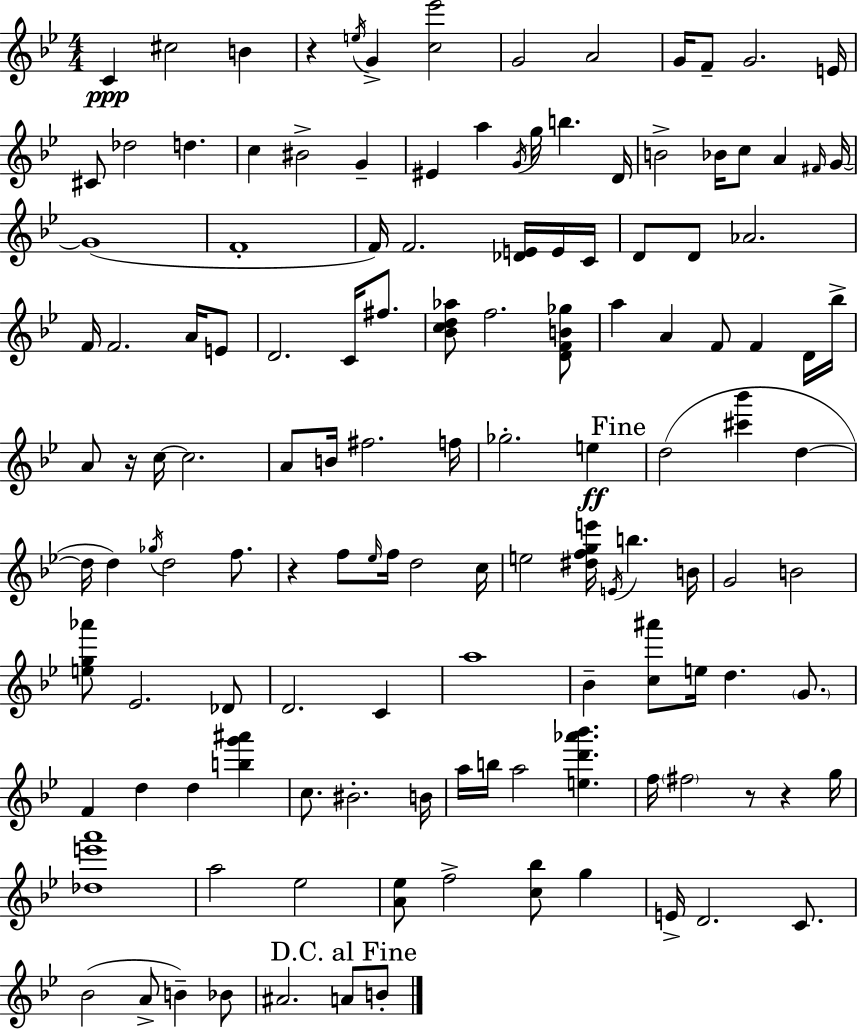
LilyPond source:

{
  \clef treble
  \numericTimeSignature
  \time 4/4
  \key bes \major
  c'4\ppp cis''2 b'4 | r4 \acciaccatura { e''16 } g'4-> <c'' ees'''>2 | g'2 a'2 | g'16 f'8-- g'2. e'16 | \break cis'8 des''2 d''4. | c''4 bis'2-> g'4-- | eis'4 a''4 \acciaccatura { g'16 } g''16 b''4. d'16 | b'2-> bes'16 c''8 a'4 \grace { fis'16 } g'16~ | \break g'1( | f'1-. | f'16) f'2. <des' e'>16 e'16 c'16 | d'8 d'8 aes'2. | \break f'16 f'2. a'16 e'8 | d'2. c'16 fis''8. | <bes' c'' d'' aes''>8 f''2. <d' f' b' ges''>8 | a''4 a'4 f'8 f'4 d'16 bes''16-> | \break a'8 r16 c''16~ c''2. | a'8 b'16 fis''2. f''16 | ges''2.-. e''4\ff | \once \override Score.RehearsalMark.break-visibility = #begin-of-line-invisible \once \override Score.RehearsalMark.self-alignment-X = #RIGHT \mark "Fine" d''2( <cis''' bes'''>4 d''4~ | \break d''16 d''4) \acciaccatura { ges''16 } d''2 f''8. | r4 f''8 \grace { ees''16 } f''16 d''2 c''16 | e''2 <dis'' f'' g'' e'''>16 \acciaccatura { e'16 } b''4. b'16 | g'2 b'2 | \break <e'' g'' aes'''>8 ees'2. des'8 | d'2. c'4 | a''1 | bes'4-- <c'' ais'''>8 e''16 d''4. \parenthesize g'8. | \break f'4 d''4 d''4 <b'' g''' ais'''>4 | c''8. bis'2.-. b'16 | a''16 b''16 a''2 <e'' d''' aes''' bes'''>4. | f''16 \parenthesize fis''2 r8 r4 g''16 | \break <des'' e''' a'''>1 | a''2 ees''2 | <a' ees''>8 f''2-> <c'' bes''>8 g''4 | e'16-> d'2. c'8. | \break bes'2( a'8-> b'4--) bes'8 | ais'2. a'8 b'8-. | \once \override Score.RehearsalMark.break-visibility = #begin-of-line-invisible \once \override Score.RehearsalMark.self-alignment-X = #RIGHT \mark "D.C. al Fine" \bar "|."
}